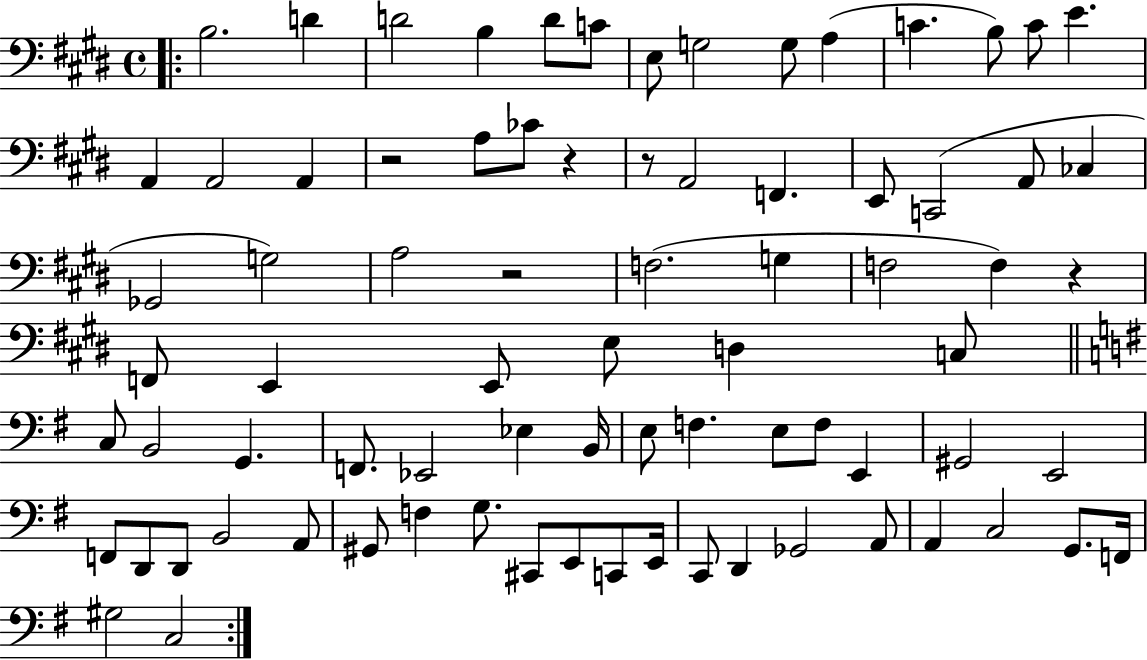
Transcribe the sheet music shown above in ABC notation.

X:1
T:
M:C
L:1/8
K:E clef=bass
|: B,6 =D2 | =D4 B,2 =D =C | E, =G,4 =G, (A,2 | =C3 B,) =C E3 |
A,,2 A,,4 A,,2 | z4 A, _C z2 | z A,,4 =F,,3 | E,, (=C,,4 A,, _C,2 |
_G,,4 =G,4) | A,4 z4 | (=F,6 =G,2 | =F,4 =F,2) z2 |
=F,, E,,2 E,, E, =D,2 =C, ||
K:G clef=bass
C, B,,4 G,,3 | =F,,3/2 _E,,4 _E,2 B,,/2 | E, =F,3 E, =F, E,,2 | ^G,,4 E,,4 |
=F,, D,, D,, B,,4 A,, | ^G,, =F,2 =G,3/2 ^C,, E,, =C,, E,,/2 | C,, D,,2 _G,,4 A,, | A,,2 C,4 G,,3/2 =F,,/2 |
^G,4 C,4 :|